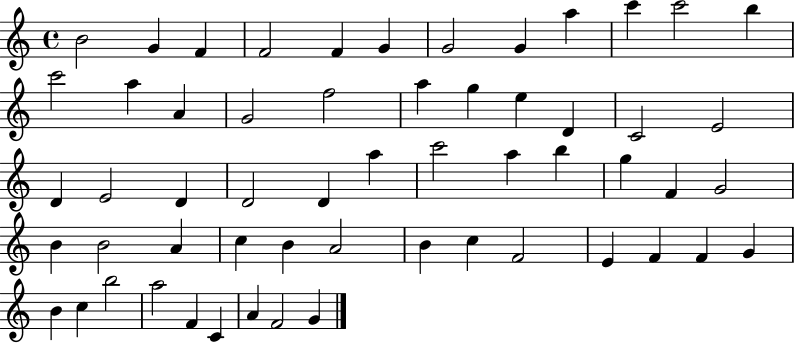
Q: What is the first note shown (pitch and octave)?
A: B4